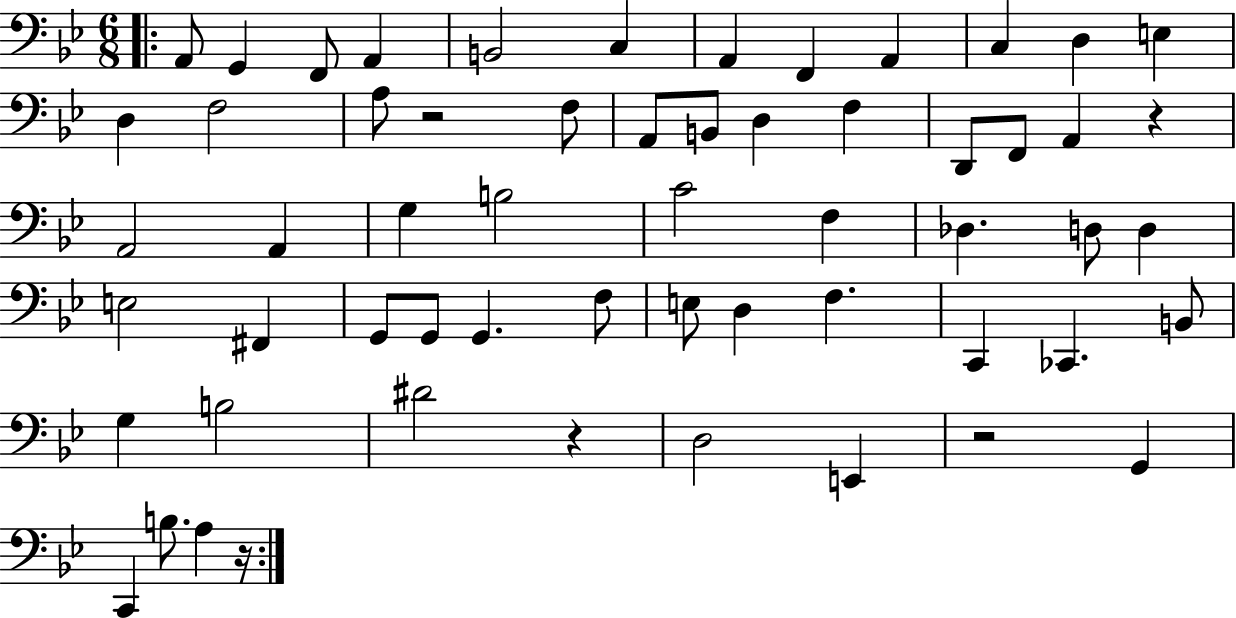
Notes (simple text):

A2/e G2/q F2/e A2/q B2/h C3/q A2/q F2/q A2/q C3/q D3/q E3/q D3/q F3/h A3/e R/h F3/e A2/e B2/e D3/q F3/q D2/e F2/e A2/q R/q A2/h A2/q G3/q B3/h C4/h F3/q Db3/q. D3/e D3/q E3/h F#2/q G2/e G2/e G2/q. F3/e E3/e D3/q F3/q. C2/q Cb2/q. B2/e G3/q B3/h D#4/h R/q D3/h E2/q R/h G2/q C2/q B3/e. A3/q R/s